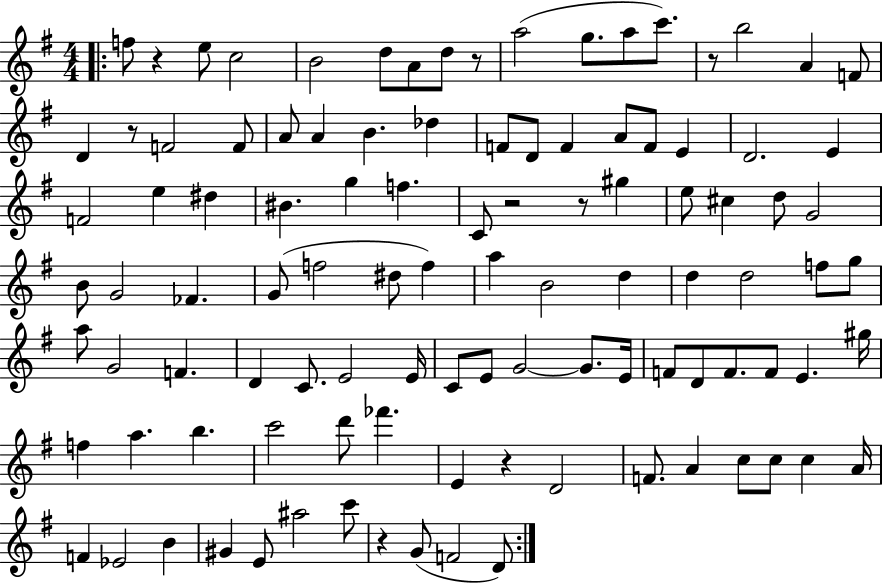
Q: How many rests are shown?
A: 8